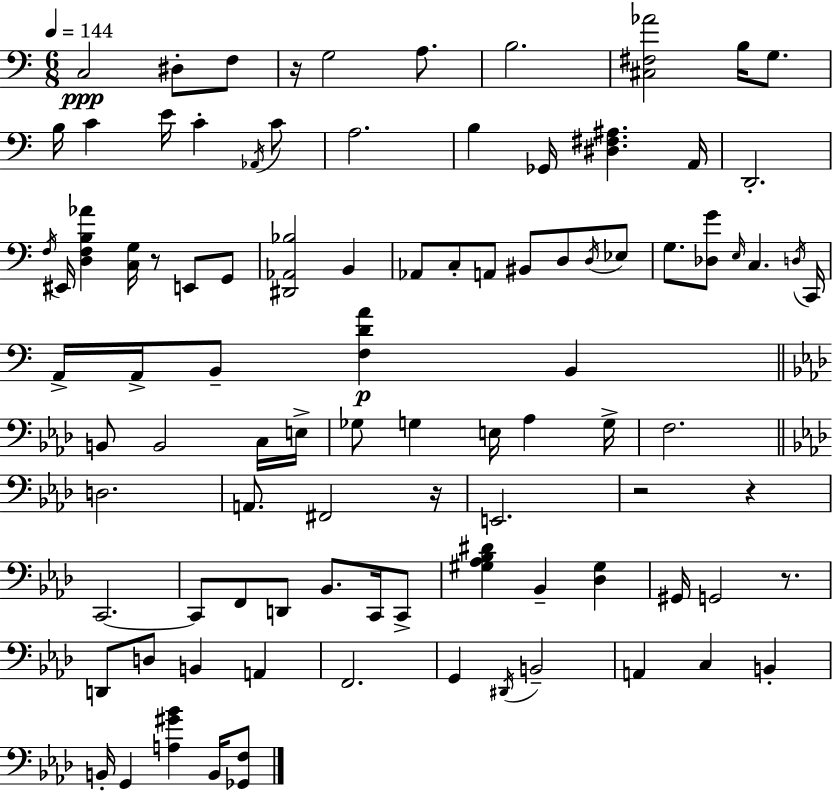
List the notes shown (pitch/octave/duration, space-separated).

C3/h D#3/e F3/e R/s G3/h A3/e. B3/h. [C#3,F#3,Ab4]/h B3/s G3/e. B3/s C4/q E4/s C4/q {Ab2/s} C4/e A3/h. B3/q Gb2/s [D#3,F#3,A#3]/q. A2/s D2/h. {F3/s} E#2/s [D3,F3,B3,Ab4]/q [C3,G3]/s R/e E2/e G2/e [D#2,Ab2,Bb3]/h B2/q Ab2/e C3/e A2/e B#2/e D3/e {D3/s} Eb3/e G3/e. [Db3,G4]/e {E3/s} C3/q. {D3/s} C2/s A2/s A2/s B2/e [F3,D4,A4]/q B2/q B2/e B2/h C3/s E3/s Gb3/e G3/q E3/s Ab3/q G3/s F3/h. D3/h. A2/e. F#2/h R/s E2/h. R/h R/q C2/h. C2/e F2/e D2/e Bb2/e. C2/s C2/e [G#3,Ab3,Bb3,D#4]/q Bb2/q [Db3,G#3]/q G#2/s G2/h R/e. D2/e D3/e B2/q A2/q F2/h. G2/q {D#2/s} B2/h A2/q C3/q B2/q B2/s G2/q [A3,G#4,Bb4]/q B2/s [Gb2,F3]/e